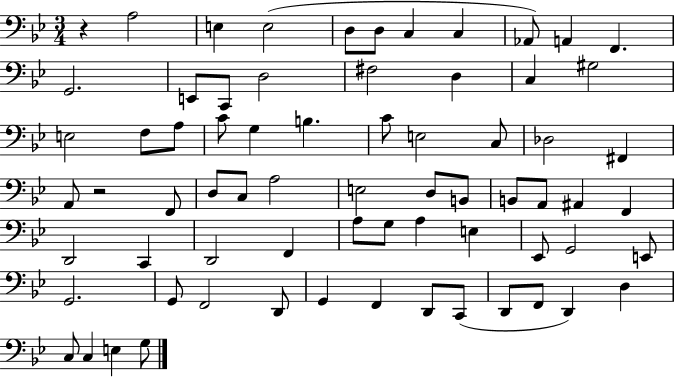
{
  \clef bass
  \numericTimeSignature
  \time 3/4
  \key bes \major
  r4 a2 | e4 e2( | d8 d8 c4 c4 | aes,8) a,4 f,4. | \break g,2. | e,8 c,8 d2 | fis2 d4 | c4 gis2 | \break e2 f8 a8 | c'8 g4 b4. | c'8 e2 c8 | des2 fis,4 | \break a,8 r2 f,8 | d8 c8 a2 | e2 d8 b,8 | b,8 a,8 ais,4 f,4 | \break d,2 c,4 | d,2 f,4 | a8 g8 a4 e4 | ees,8 g,2 e,8 | \break g,2. | g,8 f,2 d,8 | g,4 f,4 d,8 c,8( | d,8 f,8 d,4) d4 | \break c8 c4 e4 g8 | \bar "|."
}